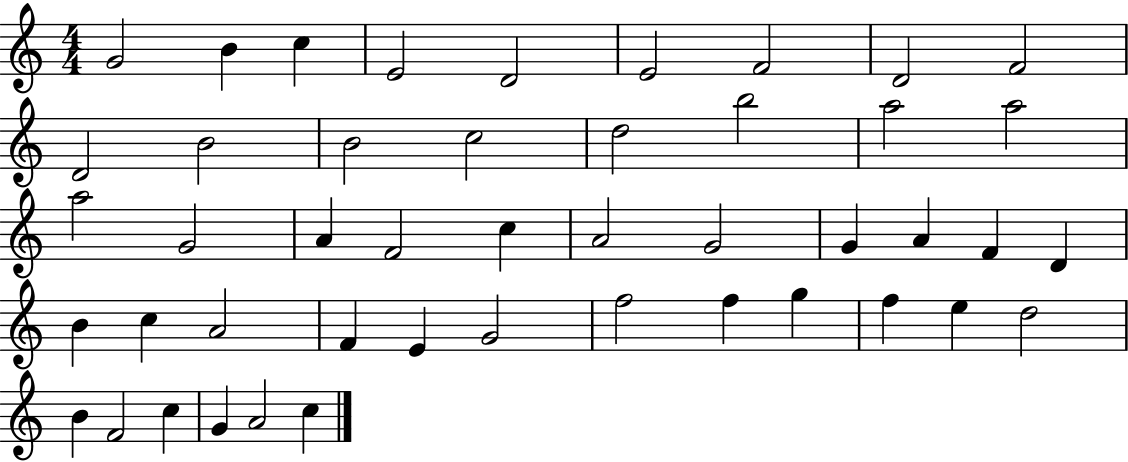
G4/h B4/q C5/q E4/h D4/h E4/h F4/h D4/h F4/h D4/h B4/h B4/h C5/h D5/h B5/h A5/h A5/h A5/h G4/h A4/q F4/h C5/q A4/h G4/h G4/q A4/q F4/q D4/q B4/q C5/q A4/h F4/q E4/q G4/h F5/h F5/q G5/q F5/q E5/q D5/h B4/q F4/h C5/q G4/q A4/h C5/q